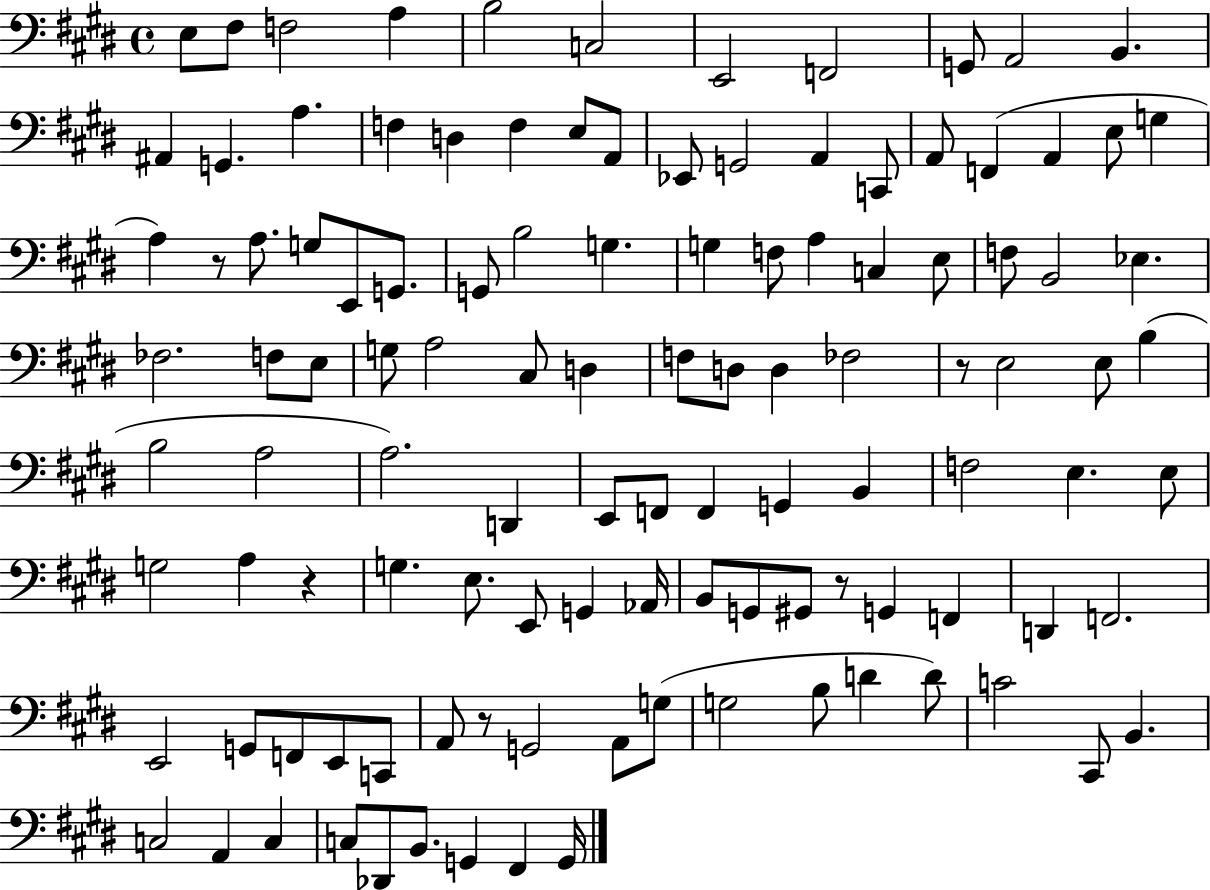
E3/e F#3/e F3/h A3/q B3/h C3/h E2/h F2/h G2/e A2/h B2/q. A#2/q G2/q. A3/q. F3/q D3/q F3/q E3/e A2/e Eb2/e G2/h A2/q C2/e A2/e F2/q A2/q E3/e G3/q A3/q R/e A3/e. G3/e E2/e G2/e. G2/e B3/h G3/q. G3/q F3/e A3/q C3/q E3/e F3/e B2/h Eb3/q. Fb3/h. F3/e E3/e G3/e A3/h C#3/e D3/q F3/e D3/e D3/q Fb3/h R/e E3/h E3/e B3/q B3/h A3/h A3/h. D2/q E2/e F2/e F2/q G2/q B2/q F3/h E3/q. E3/e G3/h A3/q R/q G3/q. E3/e. E2/e G2/q Ab2/s B2/e G2/e G#2/e R/e G2/q F2/q D2/q F2/h. E2/h G2/e F2/e E2/e C2/e A2/e R/e G2/h A2/e G3/e G3/h B3/e D4/q D4/e C4/h C#2/e B2/q. C3/h A2/q C3/q C3/e Db2/e B2/e. G2/q F#2/q G2/s